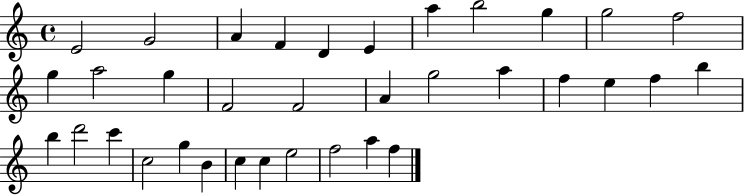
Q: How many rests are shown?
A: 0